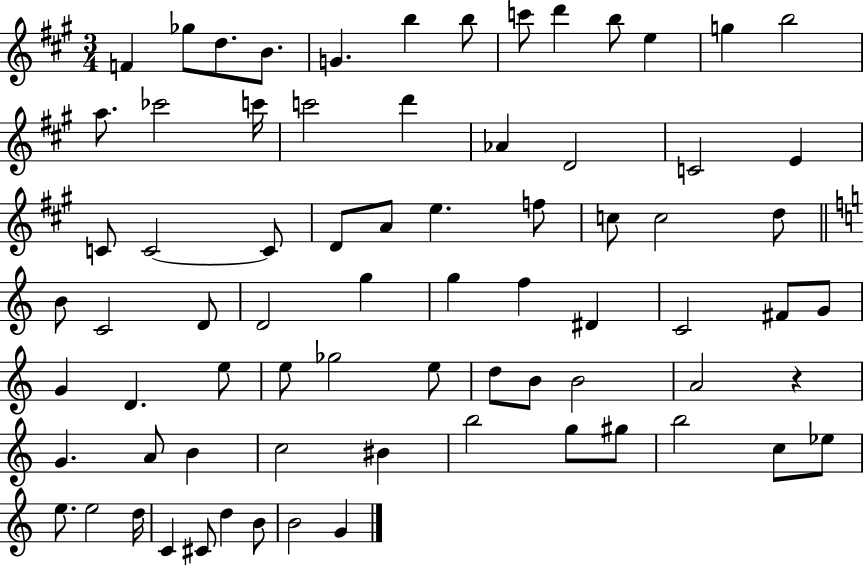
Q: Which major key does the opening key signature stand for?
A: A major